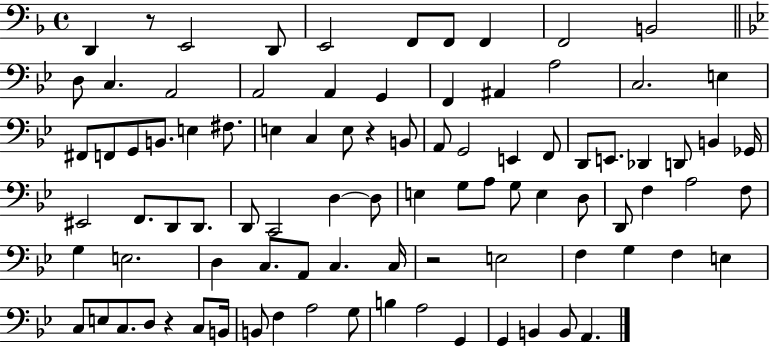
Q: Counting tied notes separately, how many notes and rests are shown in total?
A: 91